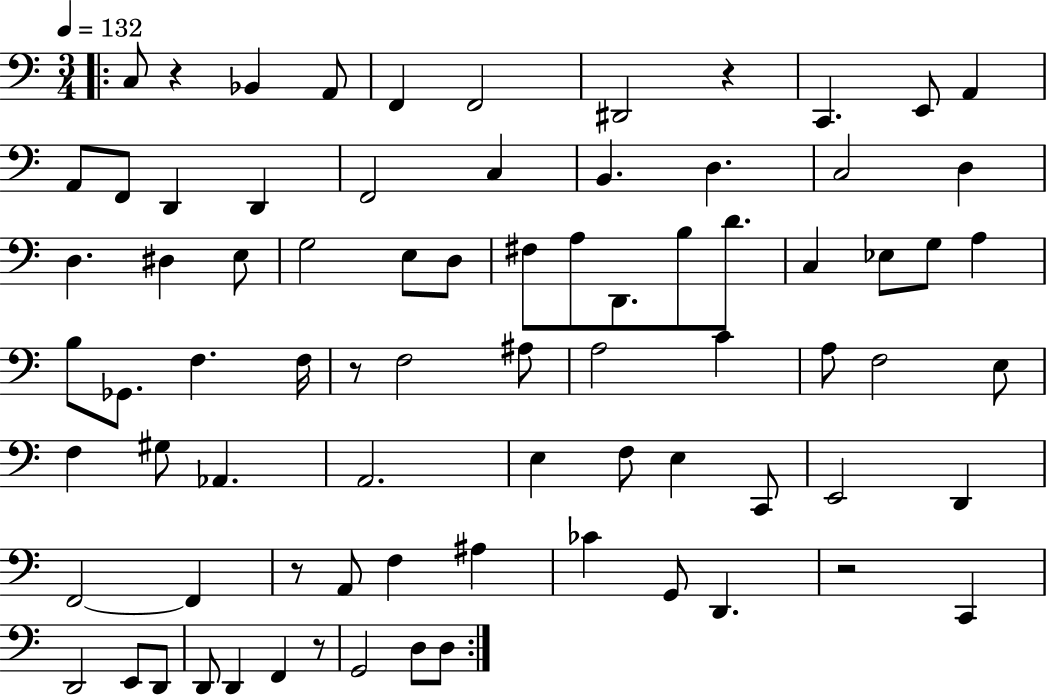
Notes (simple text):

C3/e R/q Bb2/q A2/e F2/q F2/h D#2/h R/q C2/q. E2/e A2/q A2/e F2/e D2/q D2/q F2/h C3/q B2/q. D3/q. C3/h D3/q D3/q. D#3/q E3/e G3/h E3/e D3/e F#3/e A3/e D2/e. B3/e D4/e. C3/q Eb3/e G3/e A3/q B3/e Gb2/e. F3/q. F3/s R/e F3/h A#3/e A3/h C4/q A3/e F3/h E3/e F3/q G#3/e Ab2/q. A2/h. E3/q F3/e E3/q C2/e E2/h D2/q F2/h F2/q R/e A2/e F3/q A#3/q Cb4/q G2/e D2/q. R/h C2/q D2/h E2/e D2/e D2/e D2/q F2/q R/e G2/h D3/e D3/e